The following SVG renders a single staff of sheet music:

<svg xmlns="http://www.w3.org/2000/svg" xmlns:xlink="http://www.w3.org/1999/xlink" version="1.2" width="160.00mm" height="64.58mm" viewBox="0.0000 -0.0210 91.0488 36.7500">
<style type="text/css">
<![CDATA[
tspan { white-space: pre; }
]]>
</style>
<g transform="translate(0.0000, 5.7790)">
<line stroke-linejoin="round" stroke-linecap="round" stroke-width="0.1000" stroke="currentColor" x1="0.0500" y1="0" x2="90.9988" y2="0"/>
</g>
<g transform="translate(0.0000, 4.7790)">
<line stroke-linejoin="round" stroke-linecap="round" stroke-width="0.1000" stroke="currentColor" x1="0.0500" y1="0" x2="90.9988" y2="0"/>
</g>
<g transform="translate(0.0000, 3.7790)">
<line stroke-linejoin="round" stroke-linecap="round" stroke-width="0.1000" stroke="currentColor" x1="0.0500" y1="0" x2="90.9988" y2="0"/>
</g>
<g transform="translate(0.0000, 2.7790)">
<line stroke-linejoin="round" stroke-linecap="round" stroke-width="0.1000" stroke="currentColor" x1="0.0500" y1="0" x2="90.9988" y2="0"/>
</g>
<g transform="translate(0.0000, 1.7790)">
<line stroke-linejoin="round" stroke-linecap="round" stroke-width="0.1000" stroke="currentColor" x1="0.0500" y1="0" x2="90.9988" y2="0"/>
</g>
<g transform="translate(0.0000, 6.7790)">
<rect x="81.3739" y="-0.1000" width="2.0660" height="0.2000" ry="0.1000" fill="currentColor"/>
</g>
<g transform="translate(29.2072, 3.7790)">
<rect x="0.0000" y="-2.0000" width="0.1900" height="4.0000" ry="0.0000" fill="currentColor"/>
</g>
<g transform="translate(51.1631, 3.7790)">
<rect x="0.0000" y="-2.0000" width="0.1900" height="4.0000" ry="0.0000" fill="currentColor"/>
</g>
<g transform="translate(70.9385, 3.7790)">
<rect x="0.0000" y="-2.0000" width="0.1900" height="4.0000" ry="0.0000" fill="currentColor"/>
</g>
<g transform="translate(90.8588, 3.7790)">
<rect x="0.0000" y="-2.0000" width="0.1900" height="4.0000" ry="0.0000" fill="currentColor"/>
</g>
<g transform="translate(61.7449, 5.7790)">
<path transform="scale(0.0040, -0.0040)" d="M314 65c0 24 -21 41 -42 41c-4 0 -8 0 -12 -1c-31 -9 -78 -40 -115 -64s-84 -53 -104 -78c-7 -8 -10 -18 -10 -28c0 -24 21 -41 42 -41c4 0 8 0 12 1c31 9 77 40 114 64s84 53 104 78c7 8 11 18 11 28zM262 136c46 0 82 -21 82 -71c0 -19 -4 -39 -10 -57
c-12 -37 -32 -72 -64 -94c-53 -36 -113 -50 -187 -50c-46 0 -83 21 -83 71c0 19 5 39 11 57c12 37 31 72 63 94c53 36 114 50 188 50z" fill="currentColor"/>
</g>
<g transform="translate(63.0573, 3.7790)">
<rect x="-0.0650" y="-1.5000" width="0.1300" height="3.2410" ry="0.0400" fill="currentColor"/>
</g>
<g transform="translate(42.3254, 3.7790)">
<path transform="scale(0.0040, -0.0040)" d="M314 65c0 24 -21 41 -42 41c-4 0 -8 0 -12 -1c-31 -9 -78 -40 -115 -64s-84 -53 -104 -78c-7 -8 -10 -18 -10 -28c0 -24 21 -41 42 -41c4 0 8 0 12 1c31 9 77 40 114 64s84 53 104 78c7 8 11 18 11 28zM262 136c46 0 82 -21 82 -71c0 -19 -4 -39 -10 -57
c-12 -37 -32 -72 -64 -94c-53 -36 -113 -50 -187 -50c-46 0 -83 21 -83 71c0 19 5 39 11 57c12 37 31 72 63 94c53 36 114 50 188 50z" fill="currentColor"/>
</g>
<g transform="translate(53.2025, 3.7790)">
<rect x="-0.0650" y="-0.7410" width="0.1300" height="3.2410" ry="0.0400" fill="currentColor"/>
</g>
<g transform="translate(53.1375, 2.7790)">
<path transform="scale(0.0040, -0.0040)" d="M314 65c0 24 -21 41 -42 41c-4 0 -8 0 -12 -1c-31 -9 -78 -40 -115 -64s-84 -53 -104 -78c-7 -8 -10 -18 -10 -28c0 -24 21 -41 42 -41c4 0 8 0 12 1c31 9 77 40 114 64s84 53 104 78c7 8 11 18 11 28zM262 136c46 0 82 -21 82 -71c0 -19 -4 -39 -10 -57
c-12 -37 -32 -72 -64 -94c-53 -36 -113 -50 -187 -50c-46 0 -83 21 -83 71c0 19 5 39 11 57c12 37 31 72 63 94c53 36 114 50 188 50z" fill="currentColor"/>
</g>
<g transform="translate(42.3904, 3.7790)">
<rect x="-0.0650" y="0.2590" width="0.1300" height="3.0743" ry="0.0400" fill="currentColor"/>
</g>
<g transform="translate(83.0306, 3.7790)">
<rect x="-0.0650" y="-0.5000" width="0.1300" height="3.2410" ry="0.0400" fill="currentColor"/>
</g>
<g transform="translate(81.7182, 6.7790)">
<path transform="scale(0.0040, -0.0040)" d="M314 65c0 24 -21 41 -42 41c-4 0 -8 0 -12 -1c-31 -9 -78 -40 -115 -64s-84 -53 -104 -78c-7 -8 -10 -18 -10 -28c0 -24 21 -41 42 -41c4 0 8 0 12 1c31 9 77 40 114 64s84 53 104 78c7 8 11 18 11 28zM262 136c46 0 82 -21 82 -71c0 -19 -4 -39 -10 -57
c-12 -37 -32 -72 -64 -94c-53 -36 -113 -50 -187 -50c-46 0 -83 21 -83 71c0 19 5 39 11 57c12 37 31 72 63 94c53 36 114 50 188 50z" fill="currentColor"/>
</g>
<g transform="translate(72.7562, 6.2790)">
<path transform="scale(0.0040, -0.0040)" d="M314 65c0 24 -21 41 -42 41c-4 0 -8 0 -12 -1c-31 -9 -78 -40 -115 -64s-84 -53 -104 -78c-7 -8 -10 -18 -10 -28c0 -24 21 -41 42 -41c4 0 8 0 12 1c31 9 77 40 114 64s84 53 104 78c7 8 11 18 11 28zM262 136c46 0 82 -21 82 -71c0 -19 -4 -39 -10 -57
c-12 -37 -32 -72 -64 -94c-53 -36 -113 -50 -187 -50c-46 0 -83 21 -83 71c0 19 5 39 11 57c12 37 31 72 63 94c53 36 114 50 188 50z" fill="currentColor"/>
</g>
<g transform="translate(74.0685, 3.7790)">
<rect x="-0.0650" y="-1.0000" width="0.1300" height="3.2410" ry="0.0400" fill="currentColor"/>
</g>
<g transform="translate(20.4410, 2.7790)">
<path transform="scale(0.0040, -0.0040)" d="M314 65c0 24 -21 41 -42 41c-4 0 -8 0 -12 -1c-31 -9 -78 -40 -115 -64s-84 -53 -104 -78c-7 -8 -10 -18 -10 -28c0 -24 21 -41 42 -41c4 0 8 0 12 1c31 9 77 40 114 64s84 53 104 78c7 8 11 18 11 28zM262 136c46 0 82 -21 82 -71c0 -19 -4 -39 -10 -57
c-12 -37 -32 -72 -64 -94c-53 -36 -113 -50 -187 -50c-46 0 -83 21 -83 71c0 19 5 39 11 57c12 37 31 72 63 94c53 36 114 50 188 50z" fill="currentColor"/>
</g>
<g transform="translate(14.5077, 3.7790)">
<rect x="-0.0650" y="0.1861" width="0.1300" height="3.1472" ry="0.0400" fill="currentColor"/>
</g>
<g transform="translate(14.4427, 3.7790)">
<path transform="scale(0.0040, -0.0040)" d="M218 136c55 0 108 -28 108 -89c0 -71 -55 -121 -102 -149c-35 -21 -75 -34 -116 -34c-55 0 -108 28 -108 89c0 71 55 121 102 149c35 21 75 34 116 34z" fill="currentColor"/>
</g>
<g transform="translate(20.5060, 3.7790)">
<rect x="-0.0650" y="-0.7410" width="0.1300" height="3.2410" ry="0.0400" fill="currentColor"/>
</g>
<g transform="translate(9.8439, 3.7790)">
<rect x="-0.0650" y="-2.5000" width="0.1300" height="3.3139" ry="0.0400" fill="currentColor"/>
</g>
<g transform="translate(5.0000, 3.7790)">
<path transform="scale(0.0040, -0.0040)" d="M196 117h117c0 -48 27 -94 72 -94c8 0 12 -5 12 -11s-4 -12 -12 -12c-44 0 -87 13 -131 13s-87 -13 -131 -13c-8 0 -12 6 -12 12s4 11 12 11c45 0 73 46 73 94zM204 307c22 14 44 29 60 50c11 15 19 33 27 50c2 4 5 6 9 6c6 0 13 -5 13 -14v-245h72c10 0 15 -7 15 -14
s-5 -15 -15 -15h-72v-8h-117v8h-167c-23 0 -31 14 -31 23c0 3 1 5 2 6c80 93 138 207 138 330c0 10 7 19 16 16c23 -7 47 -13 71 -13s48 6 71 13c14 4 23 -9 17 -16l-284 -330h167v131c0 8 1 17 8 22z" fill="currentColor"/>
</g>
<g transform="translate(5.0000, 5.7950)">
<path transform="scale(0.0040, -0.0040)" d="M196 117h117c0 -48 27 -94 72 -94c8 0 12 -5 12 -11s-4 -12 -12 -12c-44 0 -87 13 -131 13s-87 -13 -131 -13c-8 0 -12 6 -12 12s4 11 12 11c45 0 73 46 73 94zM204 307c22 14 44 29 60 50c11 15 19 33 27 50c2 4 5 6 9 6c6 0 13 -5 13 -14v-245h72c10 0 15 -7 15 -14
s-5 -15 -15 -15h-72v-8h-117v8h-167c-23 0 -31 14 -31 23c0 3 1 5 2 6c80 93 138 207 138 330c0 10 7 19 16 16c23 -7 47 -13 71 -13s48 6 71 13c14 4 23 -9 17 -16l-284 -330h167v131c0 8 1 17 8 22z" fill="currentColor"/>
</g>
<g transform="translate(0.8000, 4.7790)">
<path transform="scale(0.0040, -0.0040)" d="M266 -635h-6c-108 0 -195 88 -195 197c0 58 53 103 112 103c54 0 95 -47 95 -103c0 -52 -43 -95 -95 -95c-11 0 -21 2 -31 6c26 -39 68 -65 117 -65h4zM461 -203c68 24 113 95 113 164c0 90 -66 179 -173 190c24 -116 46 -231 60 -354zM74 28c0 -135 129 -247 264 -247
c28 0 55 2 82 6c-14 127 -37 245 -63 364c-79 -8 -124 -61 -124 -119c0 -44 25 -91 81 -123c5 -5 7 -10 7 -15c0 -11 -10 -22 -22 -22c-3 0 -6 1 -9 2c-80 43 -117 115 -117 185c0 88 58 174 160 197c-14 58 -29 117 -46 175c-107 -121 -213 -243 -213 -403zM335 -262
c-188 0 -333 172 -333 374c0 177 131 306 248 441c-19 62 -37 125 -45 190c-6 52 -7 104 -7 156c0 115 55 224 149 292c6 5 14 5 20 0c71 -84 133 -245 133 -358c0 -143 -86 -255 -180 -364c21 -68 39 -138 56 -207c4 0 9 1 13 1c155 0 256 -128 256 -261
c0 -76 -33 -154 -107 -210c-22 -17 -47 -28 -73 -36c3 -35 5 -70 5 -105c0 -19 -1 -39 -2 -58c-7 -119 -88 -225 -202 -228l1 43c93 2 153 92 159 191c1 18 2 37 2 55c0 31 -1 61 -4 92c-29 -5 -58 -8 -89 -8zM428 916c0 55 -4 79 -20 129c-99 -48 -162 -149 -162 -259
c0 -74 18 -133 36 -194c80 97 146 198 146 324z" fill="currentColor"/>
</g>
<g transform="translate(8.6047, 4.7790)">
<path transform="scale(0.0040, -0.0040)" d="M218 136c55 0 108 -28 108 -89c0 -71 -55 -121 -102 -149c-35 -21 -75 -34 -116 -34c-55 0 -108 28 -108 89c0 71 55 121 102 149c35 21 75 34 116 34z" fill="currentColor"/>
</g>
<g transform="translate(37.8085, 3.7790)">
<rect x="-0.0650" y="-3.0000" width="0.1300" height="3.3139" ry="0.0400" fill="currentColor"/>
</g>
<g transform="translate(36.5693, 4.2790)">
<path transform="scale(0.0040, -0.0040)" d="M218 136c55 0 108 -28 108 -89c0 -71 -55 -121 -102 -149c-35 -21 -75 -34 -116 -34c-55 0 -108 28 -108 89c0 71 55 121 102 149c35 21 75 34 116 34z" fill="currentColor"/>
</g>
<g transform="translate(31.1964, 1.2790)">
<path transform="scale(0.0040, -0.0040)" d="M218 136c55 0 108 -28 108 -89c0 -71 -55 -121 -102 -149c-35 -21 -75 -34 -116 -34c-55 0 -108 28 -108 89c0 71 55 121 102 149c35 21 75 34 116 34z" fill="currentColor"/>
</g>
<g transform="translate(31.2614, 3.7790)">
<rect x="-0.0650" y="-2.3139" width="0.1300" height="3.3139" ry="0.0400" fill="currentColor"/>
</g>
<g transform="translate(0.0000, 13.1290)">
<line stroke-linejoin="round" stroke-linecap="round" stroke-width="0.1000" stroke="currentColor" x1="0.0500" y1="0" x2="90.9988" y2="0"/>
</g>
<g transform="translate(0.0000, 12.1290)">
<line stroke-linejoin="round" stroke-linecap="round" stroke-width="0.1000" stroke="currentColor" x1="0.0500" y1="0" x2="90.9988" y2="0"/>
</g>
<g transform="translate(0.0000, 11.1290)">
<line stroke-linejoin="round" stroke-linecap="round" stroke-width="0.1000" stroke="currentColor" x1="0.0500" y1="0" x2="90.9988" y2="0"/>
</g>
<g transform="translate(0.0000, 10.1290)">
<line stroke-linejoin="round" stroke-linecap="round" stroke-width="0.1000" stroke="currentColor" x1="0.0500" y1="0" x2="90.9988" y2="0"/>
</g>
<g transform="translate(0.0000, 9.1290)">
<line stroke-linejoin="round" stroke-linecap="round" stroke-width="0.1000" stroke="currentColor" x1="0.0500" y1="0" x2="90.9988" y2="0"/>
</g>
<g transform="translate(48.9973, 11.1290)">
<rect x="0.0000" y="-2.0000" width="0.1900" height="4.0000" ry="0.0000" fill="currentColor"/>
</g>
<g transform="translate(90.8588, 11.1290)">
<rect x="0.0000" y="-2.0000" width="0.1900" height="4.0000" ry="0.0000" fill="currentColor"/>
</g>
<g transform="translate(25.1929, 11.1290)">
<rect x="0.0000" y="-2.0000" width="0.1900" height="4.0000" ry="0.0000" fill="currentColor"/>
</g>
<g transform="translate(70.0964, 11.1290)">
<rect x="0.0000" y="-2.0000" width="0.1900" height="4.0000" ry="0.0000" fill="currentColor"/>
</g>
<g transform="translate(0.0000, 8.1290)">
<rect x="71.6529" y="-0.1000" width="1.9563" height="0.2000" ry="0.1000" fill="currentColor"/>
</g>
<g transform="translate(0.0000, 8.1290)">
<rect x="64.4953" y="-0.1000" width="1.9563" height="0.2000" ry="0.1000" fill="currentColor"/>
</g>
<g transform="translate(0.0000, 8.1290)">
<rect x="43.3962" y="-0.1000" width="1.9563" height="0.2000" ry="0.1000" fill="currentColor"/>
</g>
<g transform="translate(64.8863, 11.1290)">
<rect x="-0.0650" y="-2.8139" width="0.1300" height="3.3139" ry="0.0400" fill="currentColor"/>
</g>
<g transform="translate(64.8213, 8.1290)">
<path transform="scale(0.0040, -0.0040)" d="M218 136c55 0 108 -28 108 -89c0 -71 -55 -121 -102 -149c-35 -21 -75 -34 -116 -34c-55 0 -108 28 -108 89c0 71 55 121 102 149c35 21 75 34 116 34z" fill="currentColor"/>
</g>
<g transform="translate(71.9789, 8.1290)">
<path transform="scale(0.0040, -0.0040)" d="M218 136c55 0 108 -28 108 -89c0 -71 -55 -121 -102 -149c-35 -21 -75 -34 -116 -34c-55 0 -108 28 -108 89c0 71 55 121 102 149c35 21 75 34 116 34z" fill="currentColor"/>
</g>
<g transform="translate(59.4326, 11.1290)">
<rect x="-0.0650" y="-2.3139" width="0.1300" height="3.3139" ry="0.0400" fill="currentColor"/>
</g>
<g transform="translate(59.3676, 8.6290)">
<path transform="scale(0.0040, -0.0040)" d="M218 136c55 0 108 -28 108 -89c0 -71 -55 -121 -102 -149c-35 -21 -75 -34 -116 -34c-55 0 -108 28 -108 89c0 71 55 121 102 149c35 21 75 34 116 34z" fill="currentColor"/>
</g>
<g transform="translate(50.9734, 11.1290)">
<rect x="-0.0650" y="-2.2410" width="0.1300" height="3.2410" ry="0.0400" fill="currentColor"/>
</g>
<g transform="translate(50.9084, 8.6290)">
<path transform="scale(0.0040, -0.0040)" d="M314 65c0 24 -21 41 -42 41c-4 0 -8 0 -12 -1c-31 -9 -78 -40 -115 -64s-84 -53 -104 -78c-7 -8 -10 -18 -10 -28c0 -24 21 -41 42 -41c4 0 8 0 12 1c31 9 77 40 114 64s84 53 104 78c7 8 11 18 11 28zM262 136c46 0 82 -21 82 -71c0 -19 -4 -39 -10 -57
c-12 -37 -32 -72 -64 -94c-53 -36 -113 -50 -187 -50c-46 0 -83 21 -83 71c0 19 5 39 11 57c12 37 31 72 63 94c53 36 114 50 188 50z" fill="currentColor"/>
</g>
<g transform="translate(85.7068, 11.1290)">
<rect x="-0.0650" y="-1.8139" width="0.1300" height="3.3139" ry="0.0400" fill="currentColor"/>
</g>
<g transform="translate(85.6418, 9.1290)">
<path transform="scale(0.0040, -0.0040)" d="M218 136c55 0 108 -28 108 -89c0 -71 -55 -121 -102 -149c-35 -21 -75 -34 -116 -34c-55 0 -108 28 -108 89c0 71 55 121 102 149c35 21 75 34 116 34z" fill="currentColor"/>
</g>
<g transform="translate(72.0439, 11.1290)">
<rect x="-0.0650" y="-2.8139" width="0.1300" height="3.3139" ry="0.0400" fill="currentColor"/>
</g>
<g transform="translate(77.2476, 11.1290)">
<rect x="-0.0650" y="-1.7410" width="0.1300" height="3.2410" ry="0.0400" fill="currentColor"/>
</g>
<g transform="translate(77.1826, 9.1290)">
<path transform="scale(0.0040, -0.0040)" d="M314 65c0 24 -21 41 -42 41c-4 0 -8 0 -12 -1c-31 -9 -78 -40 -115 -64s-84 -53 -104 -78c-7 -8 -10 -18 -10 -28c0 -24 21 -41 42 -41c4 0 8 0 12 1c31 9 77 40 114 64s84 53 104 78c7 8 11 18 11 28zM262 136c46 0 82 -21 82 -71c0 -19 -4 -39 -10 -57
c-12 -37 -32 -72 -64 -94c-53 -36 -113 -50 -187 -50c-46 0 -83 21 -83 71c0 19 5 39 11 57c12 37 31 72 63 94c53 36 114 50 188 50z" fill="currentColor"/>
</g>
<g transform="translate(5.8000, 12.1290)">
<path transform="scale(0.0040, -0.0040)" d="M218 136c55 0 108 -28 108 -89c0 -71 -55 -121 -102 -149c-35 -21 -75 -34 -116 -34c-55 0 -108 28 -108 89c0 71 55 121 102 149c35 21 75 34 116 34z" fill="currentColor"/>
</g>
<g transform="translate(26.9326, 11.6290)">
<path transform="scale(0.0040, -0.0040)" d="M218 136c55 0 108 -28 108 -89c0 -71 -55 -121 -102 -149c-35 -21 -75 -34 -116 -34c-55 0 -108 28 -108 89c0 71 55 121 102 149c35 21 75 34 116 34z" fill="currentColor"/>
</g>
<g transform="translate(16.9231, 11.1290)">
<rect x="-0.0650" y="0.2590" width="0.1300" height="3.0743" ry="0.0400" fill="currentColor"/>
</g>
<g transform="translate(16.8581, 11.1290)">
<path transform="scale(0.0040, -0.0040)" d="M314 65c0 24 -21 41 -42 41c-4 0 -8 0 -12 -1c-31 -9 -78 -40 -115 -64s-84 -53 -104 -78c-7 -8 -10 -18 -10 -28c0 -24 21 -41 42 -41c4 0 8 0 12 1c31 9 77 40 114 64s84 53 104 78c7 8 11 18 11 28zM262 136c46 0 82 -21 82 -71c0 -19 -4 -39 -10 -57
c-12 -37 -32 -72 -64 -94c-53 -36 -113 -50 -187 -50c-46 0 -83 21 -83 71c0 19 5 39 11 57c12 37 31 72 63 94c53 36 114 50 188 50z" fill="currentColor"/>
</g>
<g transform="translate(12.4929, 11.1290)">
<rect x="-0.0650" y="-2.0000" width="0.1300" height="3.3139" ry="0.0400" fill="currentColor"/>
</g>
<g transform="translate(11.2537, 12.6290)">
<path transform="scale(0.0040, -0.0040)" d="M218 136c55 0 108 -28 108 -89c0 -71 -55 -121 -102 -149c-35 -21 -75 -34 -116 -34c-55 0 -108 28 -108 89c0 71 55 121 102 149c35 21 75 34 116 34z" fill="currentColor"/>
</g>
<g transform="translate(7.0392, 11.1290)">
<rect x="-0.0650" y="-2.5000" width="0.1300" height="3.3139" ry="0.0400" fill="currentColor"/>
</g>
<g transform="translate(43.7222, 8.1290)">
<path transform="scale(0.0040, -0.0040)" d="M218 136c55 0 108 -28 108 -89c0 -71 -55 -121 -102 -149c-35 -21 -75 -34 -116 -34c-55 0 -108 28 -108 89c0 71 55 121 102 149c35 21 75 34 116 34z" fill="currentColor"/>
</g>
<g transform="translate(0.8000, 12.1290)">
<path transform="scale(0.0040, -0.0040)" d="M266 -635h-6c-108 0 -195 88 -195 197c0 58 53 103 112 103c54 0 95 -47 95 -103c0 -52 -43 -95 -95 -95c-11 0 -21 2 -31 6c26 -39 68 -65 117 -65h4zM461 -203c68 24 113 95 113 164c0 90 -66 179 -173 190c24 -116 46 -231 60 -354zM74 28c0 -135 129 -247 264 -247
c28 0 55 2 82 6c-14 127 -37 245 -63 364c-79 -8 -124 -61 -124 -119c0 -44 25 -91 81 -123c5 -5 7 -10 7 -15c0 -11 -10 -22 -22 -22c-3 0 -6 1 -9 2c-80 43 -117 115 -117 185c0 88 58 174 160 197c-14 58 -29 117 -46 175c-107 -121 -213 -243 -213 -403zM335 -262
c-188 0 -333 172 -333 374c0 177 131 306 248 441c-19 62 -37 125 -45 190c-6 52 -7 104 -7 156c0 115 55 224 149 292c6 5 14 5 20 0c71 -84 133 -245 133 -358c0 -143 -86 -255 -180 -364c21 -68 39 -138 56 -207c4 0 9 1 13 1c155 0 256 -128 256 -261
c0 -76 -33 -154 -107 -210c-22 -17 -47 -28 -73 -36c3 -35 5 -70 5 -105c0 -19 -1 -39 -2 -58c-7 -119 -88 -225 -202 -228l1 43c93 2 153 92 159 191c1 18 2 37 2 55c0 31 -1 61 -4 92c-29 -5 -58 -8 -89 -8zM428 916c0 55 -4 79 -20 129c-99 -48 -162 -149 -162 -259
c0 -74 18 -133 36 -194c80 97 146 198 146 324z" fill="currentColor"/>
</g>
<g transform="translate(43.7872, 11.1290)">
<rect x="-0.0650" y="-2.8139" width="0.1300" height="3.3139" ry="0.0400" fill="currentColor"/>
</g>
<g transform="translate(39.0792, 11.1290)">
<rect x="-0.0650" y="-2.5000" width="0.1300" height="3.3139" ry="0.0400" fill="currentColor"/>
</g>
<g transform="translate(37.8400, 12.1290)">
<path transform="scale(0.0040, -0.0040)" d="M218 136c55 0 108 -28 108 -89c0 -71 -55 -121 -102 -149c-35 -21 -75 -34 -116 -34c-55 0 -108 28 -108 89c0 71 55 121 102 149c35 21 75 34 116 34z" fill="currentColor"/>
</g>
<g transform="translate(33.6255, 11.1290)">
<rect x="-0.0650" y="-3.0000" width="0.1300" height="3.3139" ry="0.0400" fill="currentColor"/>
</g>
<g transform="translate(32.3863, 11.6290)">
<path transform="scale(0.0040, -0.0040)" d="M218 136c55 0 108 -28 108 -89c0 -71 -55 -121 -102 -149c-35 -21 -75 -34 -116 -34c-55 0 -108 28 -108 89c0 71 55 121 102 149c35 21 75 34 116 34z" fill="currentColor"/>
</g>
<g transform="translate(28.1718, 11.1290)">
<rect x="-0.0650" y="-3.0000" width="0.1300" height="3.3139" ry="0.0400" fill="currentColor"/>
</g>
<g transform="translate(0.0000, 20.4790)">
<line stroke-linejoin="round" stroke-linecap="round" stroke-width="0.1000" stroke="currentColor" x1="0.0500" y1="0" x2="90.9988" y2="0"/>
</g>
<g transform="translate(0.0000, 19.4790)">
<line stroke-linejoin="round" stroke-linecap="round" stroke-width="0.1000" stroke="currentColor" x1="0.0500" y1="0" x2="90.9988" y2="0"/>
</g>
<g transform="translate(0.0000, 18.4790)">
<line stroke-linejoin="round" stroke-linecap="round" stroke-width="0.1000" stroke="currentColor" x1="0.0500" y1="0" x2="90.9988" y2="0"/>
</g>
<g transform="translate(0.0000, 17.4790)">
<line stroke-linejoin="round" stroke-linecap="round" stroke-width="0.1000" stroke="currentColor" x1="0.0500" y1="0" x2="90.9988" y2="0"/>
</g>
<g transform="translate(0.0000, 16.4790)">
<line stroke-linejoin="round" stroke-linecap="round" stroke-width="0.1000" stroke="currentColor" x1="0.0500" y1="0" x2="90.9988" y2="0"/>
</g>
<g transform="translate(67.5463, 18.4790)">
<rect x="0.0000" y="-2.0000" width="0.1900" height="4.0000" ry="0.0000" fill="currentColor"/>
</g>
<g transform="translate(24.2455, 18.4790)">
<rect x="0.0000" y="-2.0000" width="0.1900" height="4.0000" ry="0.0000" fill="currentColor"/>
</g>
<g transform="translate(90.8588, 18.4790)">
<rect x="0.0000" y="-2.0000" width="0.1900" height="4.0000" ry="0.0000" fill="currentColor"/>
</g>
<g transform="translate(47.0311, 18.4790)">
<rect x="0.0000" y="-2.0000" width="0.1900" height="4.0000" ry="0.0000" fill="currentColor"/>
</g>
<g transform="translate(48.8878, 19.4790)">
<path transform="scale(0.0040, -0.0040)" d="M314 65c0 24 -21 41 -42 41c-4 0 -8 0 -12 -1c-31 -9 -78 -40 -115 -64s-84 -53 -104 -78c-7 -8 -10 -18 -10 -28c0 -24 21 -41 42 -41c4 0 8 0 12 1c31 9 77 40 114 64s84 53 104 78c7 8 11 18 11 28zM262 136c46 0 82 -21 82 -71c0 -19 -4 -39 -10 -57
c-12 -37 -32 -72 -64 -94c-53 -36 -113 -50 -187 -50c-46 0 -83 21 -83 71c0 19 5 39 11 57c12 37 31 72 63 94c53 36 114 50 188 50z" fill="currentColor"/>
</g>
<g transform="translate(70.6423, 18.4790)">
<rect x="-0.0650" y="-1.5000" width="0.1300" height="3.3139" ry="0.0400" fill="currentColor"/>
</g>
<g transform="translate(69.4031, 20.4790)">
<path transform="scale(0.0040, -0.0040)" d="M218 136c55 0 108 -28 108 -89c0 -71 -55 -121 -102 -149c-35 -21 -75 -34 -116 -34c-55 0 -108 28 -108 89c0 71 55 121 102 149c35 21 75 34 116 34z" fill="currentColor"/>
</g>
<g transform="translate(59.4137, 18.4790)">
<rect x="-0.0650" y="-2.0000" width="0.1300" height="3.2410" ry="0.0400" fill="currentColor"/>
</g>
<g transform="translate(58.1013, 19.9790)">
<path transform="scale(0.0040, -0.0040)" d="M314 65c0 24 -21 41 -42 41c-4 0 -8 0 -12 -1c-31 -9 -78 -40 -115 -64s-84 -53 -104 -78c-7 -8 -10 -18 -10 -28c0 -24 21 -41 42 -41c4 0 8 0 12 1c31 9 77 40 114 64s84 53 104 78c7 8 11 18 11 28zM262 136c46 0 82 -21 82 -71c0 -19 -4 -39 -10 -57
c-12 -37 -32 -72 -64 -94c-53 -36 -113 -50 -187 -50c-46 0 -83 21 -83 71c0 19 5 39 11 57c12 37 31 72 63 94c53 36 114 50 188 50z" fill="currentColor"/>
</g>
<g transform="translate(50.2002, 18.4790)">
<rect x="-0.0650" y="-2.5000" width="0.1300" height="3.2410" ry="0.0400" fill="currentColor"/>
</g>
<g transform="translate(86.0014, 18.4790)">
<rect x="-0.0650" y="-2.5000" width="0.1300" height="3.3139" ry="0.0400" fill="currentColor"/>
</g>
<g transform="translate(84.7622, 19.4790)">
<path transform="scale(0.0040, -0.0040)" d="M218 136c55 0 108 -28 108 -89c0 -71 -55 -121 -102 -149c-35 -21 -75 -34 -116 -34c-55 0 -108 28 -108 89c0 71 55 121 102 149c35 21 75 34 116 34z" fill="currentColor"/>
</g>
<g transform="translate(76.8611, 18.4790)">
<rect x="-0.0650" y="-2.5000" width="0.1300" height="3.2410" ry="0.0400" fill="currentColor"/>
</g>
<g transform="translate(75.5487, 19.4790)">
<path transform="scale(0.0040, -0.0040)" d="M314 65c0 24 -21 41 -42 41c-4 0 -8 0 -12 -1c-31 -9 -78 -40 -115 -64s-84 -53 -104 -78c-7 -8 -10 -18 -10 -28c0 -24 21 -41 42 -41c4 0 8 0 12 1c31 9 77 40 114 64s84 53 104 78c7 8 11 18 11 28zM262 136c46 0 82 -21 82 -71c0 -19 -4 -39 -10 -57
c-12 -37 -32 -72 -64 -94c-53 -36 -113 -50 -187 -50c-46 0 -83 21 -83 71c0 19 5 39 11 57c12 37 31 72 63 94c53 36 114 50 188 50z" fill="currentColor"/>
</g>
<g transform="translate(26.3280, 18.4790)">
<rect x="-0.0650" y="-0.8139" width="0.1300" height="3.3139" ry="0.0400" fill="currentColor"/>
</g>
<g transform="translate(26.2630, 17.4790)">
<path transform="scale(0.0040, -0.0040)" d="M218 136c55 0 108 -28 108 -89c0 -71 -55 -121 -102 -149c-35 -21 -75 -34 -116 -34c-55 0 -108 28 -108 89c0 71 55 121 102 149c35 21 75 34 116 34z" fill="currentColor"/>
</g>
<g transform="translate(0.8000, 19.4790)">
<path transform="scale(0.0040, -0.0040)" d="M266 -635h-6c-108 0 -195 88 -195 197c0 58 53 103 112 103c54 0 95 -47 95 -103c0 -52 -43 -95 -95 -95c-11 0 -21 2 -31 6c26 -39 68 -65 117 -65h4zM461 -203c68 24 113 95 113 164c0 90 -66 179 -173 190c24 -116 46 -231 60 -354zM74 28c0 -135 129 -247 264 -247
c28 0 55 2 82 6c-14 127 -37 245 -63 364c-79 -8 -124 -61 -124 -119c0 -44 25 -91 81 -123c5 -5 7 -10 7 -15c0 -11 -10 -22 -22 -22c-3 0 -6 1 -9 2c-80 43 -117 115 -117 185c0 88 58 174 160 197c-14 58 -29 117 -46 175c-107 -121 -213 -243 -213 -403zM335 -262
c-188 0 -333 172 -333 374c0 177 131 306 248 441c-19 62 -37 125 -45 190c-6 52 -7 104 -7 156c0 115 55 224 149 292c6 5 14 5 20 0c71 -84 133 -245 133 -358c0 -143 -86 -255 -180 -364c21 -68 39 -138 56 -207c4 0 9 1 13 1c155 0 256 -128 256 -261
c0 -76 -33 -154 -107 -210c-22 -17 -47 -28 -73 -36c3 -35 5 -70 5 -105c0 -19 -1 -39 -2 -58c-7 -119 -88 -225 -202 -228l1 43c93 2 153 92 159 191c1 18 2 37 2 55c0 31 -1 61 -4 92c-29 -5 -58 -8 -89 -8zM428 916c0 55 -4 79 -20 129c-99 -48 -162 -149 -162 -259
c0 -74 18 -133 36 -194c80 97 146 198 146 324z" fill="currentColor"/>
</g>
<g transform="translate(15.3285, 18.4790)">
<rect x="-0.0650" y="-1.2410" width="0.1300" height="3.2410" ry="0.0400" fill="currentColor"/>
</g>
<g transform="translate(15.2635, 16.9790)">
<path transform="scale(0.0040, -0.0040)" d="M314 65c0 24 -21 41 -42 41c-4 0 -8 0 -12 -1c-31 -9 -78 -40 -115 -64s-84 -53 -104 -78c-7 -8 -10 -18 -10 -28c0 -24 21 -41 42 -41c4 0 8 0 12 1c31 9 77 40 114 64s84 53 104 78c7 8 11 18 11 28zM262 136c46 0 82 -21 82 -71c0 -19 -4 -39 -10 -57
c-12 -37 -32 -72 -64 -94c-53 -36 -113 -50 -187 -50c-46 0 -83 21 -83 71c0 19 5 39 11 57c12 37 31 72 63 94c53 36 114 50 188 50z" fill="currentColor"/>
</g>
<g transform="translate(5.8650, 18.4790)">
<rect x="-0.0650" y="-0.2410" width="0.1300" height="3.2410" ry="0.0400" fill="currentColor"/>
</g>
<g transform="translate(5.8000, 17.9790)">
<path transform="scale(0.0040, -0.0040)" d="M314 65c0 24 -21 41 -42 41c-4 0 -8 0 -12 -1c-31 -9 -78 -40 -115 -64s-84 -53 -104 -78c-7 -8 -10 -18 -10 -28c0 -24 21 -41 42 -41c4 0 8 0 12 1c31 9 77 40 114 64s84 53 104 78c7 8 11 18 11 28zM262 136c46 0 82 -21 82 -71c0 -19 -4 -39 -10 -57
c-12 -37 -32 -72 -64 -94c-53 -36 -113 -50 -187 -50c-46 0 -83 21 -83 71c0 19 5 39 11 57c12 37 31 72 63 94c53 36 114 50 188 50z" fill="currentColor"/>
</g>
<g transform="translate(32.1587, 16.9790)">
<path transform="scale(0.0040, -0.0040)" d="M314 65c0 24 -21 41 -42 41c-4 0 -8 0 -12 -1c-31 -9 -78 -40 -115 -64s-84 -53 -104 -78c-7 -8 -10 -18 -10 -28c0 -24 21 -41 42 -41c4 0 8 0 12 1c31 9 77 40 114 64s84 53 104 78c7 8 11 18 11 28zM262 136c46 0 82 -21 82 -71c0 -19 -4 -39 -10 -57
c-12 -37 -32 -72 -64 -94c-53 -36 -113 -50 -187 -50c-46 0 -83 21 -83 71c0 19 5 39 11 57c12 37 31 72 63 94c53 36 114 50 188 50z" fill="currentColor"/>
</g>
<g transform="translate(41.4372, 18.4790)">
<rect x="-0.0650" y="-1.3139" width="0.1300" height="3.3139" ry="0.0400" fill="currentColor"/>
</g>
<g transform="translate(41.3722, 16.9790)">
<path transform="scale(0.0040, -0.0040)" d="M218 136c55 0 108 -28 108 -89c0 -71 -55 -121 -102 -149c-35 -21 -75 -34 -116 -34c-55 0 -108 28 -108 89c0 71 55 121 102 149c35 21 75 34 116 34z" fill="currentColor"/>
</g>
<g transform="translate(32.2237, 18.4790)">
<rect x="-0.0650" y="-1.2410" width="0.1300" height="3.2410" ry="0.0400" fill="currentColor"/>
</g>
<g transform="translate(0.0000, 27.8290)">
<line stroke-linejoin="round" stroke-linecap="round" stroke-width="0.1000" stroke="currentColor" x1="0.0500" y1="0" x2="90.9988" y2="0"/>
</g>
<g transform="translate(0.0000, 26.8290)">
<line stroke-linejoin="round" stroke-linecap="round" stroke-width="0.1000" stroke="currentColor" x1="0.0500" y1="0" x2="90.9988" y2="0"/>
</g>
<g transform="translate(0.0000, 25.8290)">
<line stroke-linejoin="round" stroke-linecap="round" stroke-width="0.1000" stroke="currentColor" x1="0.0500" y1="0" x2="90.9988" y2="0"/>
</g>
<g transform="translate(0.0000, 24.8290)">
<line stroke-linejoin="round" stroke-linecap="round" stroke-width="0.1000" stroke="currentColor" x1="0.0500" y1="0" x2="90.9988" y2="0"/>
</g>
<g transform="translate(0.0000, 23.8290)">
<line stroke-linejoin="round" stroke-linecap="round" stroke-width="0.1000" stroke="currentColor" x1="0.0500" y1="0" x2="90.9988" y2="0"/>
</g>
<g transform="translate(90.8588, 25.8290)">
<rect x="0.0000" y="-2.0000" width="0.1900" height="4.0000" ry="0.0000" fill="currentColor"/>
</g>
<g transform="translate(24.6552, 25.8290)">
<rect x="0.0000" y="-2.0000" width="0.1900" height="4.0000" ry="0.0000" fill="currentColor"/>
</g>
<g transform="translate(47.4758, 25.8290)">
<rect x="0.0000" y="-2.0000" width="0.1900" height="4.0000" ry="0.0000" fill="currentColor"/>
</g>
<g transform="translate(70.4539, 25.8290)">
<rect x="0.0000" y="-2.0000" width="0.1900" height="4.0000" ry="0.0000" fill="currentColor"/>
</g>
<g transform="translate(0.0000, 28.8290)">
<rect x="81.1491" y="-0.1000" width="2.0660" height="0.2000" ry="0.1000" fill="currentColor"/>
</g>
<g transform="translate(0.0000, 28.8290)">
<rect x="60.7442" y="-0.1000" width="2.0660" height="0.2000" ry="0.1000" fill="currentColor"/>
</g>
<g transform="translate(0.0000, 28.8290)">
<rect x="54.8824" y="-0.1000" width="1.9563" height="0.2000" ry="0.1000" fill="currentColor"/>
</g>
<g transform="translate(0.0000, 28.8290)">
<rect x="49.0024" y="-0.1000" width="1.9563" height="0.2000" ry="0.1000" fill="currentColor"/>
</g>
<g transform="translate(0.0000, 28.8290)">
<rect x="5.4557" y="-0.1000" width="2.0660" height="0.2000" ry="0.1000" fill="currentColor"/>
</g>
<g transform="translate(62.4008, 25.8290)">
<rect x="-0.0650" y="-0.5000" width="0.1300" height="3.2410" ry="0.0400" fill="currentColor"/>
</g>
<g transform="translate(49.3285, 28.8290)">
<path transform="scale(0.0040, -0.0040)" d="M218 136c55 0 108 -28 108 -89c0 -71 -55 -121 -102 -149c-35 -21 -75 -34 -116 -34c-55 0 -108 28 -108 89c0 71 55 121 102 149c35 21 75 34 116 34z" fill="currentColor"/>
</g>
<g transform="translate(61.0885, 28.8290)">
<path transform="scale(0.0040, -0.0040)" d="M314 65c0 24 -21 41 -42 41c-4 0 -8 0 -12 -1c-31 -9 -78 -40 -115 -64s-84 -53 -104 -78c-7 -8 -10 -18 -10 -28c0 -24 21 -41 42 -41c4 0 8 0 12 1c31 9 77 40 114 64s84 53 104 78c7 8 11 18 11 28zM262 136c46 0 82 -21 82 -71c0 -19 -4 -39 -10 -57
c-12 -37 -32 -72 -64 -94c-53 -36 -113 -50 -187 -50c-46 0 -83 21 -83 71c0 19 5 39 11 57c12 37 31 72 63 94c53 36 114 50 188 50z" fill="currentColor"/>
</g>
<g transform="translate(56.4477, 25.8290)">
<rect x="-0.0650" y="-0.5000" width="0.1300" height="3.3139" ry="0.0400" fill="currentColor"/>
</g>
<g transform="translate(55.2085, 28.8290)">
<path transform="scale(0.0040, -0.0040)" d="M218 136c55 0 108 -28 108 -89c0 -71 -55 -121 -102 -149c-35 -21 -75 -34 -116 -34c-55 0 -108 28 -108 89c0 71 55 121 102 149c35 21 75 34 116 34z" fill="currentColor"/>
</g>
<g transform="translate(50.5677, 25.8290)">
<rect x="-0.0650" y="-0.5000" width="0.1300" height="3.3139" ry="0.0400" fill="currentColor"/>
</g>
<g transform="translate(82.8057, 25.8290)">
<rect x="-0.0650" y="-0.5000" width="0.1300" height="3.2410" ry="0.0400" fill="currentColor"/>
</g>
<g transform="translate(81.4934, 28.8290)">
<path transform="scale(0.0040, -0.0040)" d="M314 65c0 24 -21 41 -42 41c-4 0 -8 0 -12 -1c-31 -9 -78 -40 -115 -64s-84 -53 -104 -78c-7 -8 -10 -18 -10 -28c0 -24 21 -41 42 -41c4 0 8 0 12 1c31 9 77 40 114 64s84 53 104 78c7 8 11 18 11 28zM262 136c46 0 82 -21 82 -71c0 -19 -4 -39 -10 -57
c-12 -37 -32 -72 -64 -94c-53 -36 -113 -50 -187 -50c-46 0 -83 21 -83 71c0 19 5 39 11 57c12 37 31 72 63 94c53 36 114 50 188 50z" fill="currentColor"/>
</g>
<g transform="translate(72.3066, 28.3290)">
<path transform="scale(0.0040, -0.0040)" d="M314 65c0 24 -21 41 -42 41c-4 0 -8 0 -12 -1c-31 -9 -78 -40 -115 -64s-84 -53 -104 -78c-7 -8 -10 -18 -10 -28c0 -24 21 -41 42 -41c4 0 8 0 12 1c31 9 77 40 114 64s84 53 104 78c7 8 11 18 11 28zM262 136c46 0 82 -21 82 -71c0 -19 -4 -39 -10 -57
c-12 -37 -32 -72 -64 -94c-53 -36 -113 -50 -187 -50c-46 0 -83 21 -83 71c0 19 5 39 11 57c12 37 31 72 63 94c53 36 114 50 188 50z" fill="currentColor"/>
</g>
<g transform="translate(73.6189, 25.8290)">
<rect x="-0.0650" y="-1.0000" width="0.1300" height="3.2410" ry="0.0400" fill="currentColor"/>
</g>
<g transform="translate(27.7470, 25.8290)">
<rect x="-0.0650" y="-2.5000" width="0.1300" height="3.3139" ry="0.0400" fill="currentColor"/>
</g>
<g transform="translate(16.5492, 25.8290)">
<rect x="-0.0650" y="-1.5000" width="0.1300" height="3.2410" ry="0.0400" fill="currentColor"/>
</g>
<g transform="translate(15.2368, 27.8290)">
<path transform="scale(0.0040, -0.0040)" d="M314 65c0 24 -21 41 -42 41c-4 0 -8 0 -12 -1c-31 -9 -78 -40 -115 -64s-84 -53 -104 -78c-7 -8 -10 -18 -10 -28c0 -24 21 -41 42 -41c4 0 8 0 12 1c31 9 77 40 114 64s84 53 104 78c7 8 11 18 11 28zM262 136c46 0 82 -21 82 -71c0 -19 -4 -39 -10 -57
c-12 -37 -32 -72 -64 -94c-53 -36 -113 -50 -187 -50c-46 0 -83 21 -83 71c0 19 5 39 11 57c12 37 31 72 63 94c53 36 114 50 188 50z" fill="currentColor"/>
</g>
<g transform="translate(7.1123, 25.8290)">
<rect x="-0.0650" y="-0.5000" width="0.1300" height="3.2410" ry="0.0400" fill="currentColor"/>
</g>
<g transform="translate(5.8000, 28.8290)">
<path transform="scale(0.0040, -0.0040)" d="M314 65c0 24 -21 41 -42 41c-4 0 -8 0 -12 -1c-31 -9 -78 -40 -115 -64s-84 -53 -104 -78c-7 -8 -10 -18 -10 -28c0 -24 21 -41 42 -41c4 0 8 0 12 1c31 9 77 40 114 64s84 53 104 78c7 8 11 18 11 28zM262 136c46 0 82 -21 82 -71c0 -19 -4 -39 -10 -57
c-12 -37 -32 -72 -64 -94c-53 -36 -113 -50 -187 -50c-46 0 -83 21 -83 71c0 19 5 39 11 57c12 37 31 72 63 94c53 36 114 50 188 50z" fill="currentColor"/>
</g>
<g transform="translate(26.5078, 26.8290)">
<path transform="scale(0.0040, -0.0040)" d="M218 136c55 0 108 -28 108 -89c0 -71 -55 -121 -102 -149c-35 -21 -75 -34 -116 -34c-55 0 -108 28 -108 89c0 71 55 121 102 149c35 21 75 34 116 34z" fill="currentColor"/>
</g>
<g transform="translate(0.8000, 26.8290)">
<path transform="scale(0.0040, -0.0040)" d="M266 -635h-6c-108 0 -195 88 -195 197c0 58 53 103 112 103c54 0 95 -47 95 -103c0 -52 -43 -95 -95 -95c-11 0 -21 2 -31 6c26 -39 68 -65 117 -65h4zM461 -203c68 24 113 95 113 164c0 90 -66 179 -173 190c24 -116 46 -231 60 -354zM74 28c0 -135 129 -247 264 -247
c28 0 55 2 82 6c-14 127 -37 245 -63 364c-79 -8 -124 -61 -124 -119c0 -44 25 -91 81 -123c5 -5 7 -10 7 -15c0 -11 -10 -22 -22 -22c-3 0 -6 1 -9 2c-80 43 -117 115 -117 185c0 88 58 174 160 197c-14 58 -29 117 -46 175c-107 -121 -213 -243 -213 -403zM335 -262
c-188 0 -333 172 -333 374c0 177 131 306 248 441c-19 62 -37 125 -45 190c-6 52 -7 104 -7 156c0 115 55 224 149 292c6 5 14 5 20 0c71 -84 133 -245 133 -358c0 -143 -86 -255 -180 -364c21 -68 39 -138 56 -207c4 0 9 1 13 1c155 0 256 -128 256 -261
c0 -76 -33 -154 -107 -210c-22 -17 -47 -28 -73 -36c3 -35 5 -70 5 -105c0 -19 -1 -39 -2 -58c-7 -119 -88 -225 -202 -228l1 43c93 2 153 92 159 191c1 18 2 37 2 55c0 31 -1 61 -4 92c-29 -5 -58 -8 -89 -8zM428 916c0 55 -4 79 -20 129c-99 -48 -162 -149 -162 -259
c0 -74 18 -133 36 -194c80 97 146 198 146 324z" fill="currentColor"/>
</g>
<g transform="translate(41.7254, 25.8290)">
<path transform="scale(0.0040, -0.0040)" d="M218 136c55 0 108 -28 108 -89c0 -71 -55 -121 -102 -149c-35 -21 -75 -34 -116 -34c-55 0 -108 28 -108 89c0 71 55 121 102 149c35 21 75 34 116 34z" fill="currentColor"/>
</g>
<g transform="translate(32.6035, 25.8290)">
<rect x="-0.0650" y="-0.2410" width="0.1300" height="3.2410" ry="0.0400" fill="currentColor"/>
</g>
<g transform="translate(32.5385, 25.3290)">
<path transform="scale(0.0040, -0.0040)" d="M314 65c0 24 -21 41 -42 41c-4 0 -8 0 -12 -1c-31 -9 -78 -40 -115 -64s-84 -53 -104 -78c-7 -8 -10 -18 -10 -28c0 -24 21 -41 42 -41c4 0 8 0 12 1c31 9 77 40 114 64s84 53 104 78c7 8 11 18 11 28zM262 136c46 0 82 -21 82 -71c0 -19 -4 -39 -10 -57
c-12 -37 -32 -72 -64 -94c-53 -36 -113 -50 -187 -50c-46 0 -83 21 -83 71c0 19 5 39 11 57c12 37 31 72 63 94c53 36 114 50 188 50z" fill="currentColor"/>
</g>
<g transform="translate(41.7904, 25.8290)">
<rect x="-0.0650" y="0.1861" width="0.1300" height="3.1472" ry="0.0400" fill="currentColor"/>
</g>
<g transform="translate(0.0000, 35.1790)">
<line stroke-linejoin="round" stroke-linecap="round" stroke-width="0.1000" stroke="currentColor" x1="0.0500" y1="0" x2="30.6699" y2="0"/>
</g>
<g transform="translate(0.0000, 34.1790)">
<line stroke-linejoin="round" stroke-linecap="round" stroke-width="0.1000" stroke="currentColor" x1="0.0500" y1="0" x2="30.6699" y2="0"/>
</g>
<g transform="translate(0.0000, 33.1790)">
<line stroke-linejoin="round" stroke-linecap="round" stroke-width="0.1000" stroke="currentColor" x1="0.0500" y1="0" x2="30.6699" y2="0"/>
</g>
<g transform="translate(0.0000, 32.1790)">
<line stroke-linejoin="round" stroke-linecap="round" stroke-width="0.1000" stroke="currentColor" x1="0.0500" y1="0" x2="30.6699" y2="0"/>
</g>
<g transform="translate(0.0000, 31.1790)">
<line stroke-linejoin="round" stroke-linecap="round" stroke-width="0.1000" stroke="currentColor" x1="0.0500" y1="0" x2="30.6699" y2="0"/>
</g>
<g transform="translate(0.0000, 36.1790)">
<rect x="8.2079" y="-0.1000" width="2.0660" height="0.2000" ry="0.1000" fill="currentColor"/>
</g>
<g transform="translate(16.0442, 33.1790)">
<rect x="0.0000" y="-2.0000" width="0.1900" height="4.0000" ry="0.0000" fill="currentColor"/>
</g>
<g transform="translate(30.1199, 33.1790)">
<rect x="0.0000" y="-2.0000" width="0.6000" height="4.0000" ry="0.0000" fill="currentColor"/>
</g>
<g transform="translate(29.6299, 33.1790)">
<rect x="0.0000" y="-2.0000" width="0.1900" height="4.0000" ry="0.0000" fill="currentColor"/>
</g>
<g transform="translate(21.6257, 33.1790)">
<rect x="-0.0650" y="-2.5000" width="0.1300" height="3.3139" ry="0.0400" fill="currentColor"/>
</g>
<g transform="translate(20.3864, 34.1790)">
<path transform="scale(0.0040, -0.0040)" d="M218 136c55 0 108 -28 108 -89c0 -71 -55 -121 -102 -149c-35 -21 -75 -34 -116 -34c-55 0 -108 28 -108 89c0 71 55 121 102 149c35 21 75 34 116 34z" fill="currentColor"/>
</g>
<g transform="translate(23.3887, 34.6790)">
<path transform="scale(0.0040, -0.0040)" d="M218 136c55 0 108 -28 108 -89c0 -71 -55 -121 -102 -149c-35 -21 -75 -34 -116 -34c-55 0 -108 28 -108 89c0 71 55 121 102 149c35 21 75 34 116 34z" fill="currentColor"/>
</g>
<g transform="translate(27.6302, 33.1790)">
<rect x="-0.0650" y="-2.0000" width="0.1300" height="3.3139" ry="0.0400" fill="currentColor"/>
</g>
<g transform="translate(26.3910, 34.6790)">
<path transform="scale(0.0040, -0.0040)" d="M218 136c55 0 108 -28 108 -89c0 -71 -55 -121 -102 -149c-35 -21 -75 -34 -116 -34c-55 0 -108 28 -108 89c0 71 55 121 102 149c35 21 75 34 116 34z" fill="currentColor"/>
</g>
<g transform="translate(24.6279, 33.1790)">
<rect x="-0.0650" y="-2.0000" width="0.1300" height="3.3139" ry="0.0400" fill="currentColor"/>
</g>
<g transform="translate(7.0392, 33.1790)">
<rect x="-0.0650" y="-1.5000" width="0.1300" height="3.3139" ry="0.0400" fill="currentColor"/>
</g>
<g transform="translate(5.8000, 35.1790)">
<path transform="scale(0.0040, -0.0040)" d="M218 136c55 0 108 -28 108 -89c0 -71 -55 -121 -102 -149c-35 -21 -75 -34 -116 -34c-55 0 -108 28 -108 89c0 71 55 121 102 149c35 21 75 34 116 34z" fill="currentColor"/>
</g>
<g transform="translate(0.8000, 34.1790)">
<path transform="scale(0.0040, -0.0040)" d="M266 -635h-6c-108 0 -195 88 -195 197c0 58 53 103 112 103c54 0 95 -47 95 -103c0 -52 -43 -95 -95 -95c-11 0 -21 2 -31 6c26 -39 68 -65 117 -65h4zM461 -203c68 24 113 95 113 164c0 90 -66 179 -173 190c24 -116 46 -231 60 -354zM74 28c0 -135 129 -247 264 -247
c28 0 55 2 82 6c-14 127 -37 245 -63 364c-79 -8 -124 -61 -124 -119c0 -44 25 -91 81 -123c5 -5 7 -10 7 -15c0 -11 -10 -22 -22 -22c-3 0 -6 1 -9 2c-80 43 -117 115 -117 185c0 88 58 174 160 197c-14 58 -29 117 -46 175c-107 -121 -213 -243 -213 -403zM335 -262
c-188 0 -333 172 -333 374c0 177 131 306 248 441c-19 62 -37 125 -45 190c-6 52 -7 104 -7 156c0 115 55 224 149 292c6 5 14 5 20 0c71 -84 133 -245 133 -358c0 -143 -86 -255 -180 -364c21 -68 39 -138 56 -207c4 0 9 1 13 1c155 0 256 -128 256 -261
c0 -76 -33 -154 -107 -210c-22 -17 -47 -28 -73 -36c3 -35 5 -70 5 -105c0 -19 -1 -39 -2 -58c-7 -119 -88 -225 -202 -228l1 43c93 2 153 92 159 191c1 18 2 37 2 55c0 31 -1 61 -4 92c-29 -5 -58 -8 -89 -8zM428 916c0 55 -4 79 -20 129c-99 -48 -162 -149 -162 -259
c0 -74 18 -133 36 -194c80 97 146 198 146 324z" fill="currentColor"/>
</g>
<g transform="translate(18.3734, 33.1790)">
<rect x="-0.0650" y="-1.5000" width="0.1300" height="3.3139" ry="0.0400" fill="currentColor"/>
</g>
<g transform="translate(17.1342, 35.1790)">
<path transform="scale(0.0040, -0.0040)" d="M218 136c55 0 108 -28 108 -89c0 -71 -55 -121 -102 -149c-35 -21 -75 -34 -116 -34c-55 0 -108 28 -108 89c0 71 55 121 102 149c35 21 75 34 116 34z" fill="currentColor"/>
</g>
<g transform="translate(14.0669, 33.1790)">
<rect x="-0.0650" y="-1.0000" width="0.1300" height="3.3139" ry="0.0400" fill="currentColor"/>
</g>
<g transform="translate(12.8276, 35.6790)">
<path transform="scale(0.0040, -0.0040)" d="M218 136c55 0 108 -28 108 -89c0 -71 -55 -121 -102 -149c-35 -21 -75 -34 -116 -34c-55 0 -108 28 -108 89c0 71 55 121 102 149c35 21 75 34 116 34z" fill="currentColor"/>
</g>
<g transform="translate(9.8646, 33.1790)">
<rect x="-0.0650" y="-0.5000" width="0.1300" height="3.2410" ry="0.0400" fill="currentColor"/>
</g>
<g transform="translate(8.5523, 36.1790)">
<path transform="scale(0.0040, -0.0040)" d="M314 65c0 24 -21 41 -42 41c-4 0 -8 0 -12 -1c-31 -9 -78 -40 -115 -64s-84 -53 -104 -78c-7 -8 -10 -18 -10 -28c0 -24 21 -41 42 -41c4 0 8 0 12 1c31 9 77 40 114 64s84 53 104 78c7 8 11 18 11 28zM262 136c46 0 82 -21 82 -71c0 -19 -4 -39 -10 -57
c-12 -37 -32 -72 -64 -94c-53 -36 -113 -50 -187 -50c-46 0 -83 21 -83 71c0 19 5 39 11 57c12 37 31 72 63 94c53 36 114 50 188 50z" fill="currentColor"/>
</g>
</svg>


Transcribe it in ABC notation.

X:1
T:
M:4/4
L:1/8
K:C
G2 B2 d4 | g2 A2 B4 | d4 E4 | D4 C4 |
G2 F2 B4 | A2 A2 G2 a2 | g4 g2 a2 | a2 f4 f2 |
c4 e4 | d2 e4 e2 | G4 F4 | E2 G4 G2 |
C4 E4 | G2 c4 B2 | C2 C2 C4 | D4 C4 |
E2 C4 D2 | E2 G2 F2 F2 |]